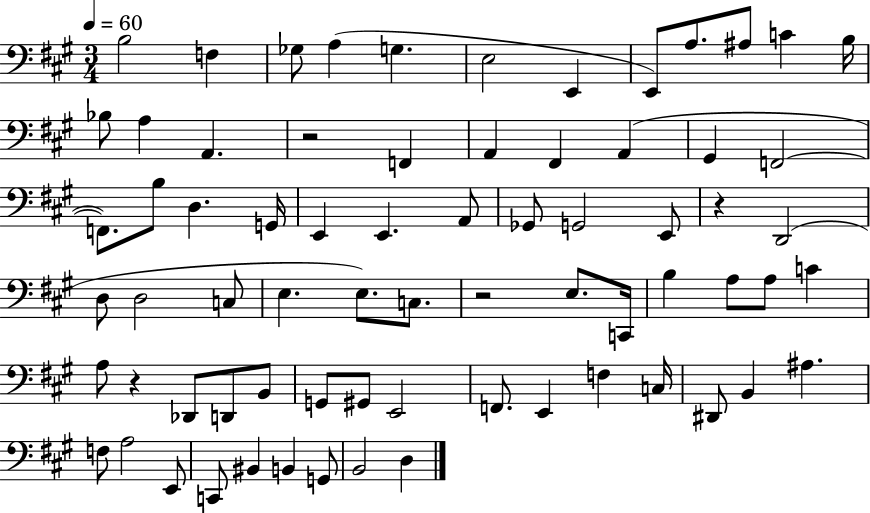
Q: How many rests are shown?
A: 4